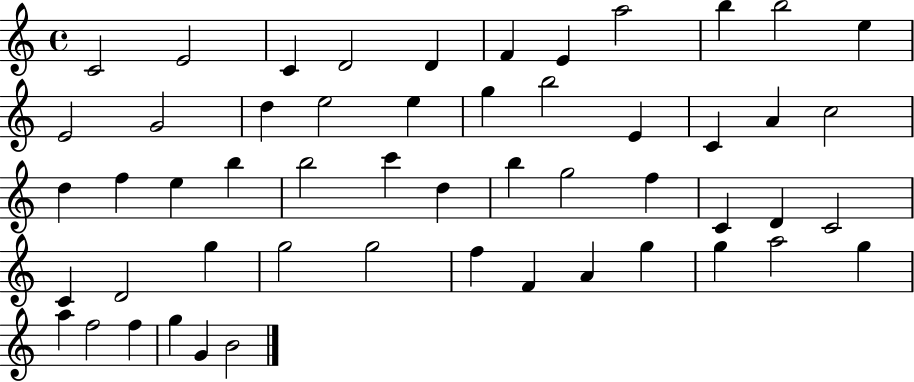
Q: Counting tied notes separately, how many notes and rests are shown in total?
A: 53